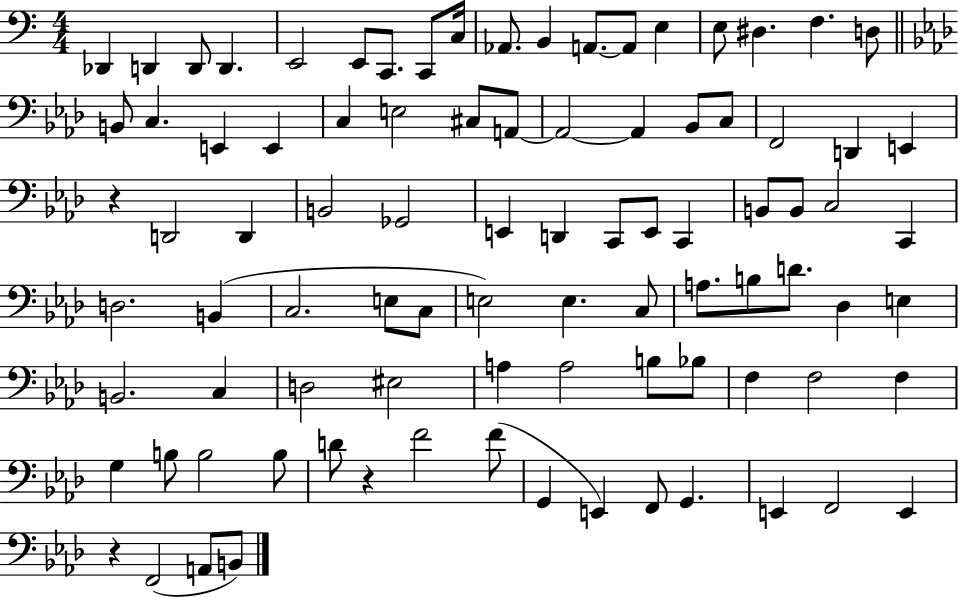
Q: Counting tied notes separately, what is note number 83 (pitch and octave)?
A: F2